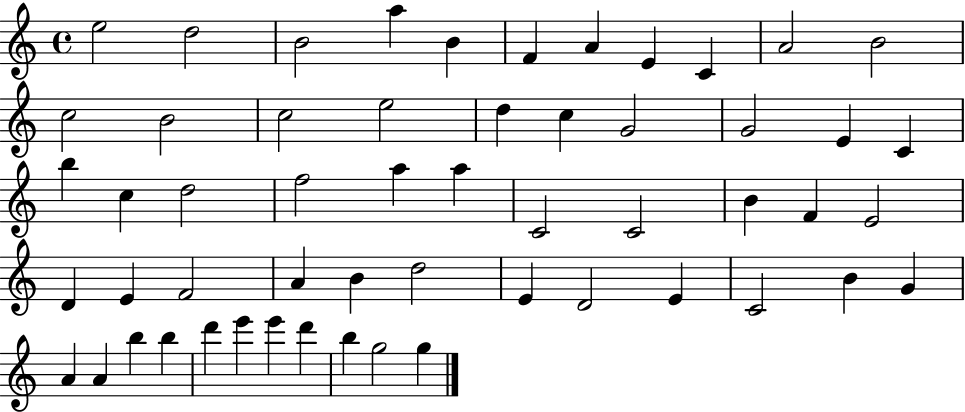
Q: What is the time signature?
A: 4/4